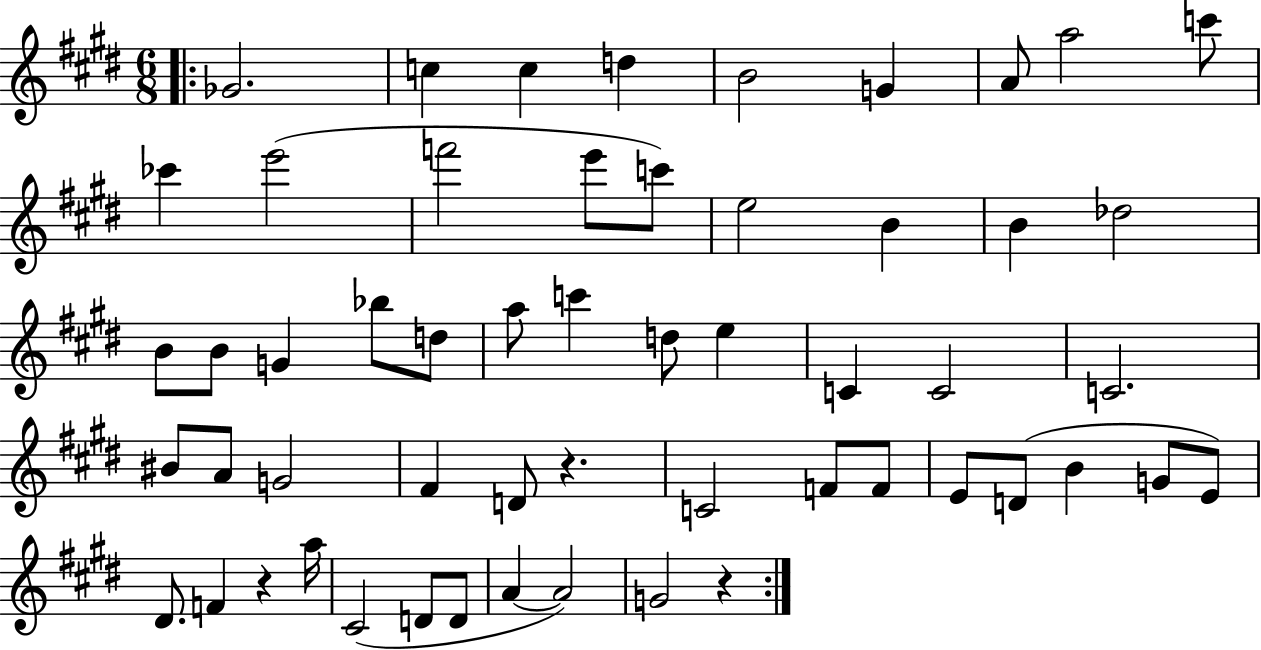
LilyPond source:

{
  \clef treble
  \numericTimeSignature
  \time 6/8
  \key e \major
  \repeat volta 2 { \bar ".|:" ges'2. | c''4 c''4 d''4 | b'2 g'4 | a'8 a''2 c'''8 | \break ces'''4 e'''2( | f'''2 e'''8 c'''8) | e''2 b'4 | b'4 des''2 | \break b'8 b'8 g'4 bes''8 d''8 | a''8 c'''4 d''8 e''4 | c'4 c'2 | c'2. | \break bis'8 a'8 g'2 | fis'4 d'8 r4. | c'2 f'8 f'8 | e'8 d'8( b'4 g'8 e'8) | \break dis'8. f'4 r4 a''16 | cis'2( d'8 d'8 | a'4~ a'2) | g'2 r4 | \break }
}